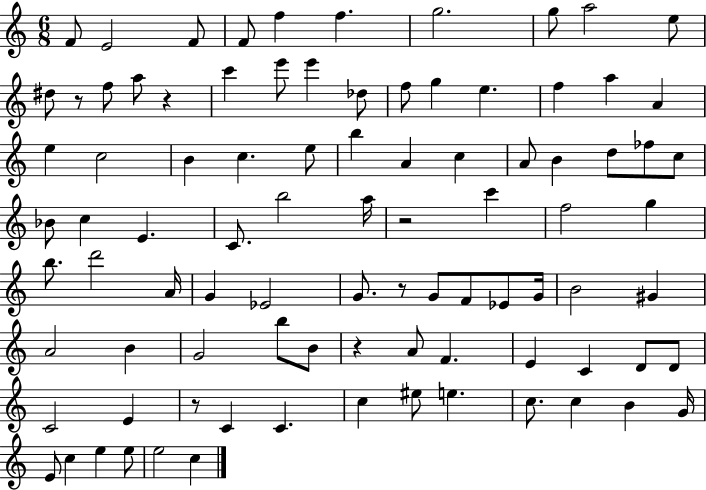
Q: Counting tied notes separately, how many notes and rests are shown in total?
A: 91